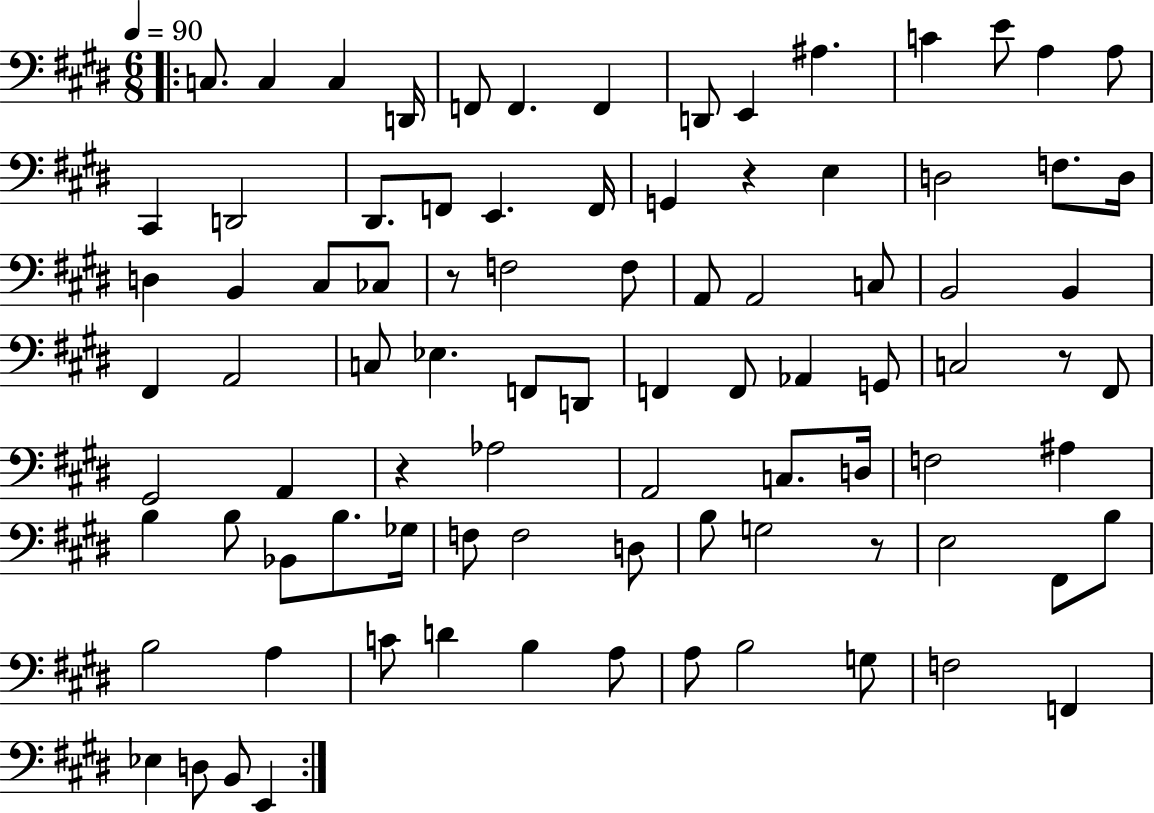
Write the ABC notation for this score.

X:1
T:
M:6/8
L:1/8
Q:1/4=90
K:E clef=bass
|: =C,3/2 =C,2 =C,2 =D,,/2 | =F,, =F,,3 =F,,2 | =D,, E,,2 ^A,3 | =C2 E A,2 A, |
C,,2 =D,,4 | D,,3/2 =F,, E,,3 =F,,/2 | =G,,2 z2 E,2 | =D,4 =F,3/2 =D,/2 |
=D,2 B,,2 C, _C, | z =F,4 =F, | A,, A,,4 =C, | B,,4 B,,2 |
F,,2 A,,4 | =C, _E,3 =F,, =D,, | =F,,2 =F,, _A,,2 =G,, | =C,4 z F,, |
G,,4 A,,2 | z2 _A,4 | A,,4 =C,3/2 =D,/2 | =F,4 ^A,2 |
B,2 B, _B,, =B,3/2 _G,/2 | =F, =F,4 =D, | B, =G,4 z | E,4 F,, B, |
B,4 A,2 | =C =D2 B,2 A, | A, B,4 =G, | =F,4 =F,,2 |
_E,2 =D, B,, =E,,2 :|